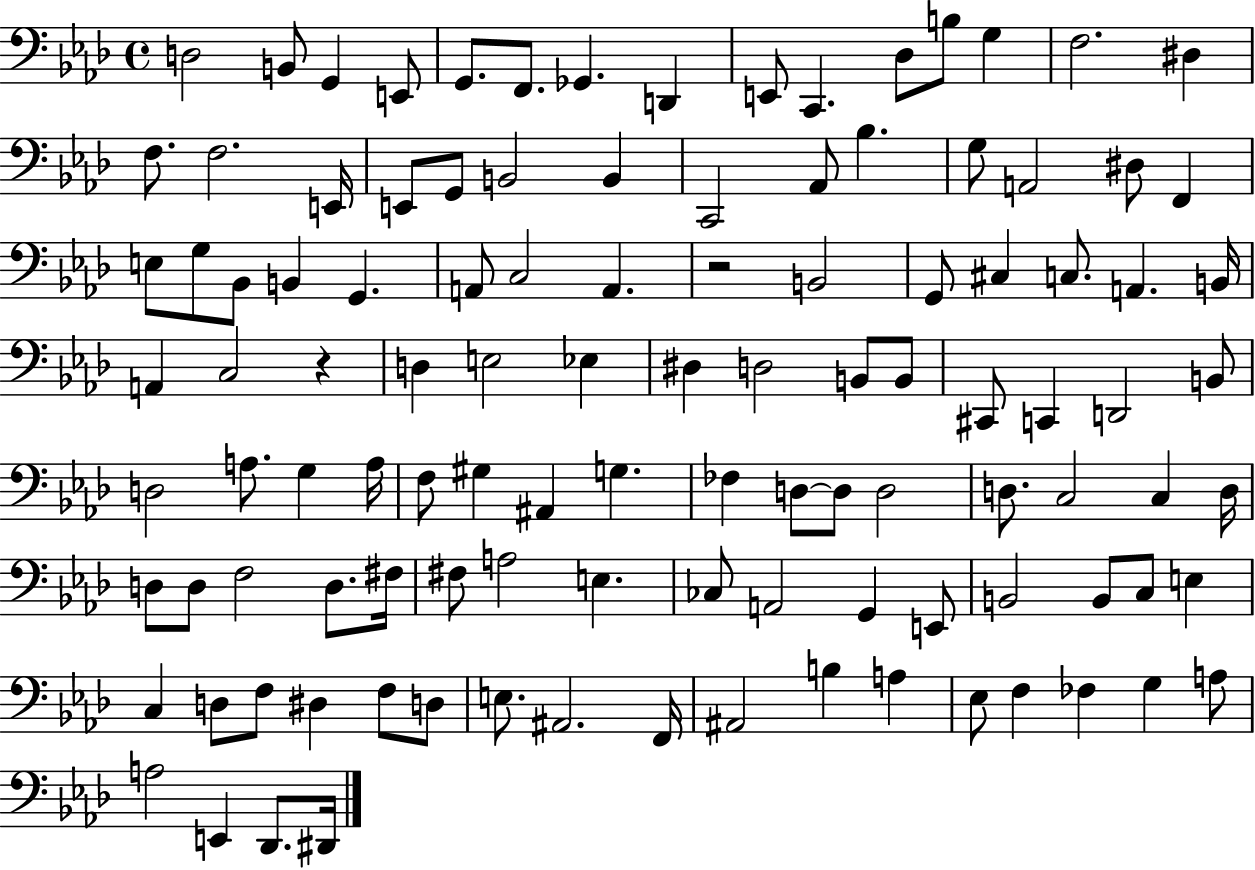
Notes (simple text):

D3/h B2/e G2/q E2/e G2/e. F2/e. Gb2/q. D2/q E2/e C2/q. Db3/e B3/e G3/q F3/h. D#3/q F3/e. F3/h. E2/s E2/e G2/e B2/h B2/q C2/h Ab2/e Bb3/q. G3/e A2/h D#3/e F2/q E3/e G3/e Bb2/e B2/q G2/q. A2/e C3/h A2/q. R/h B2/h G2/e C#3/q C3/e. A2/q. B2/s A2/q C3/h R/q D3/q E3/h Eb3/q D#3/q D3/h B2/e B2/e C#2/e C2/q D2/h B2/e D3/h A3/e. G3/q A3/s F3/e G#3/q A#2/q G3/q. Fb3/q D3/e D3/e D3/h D3/e. C3/h C3/q D3/s D3/e D3/e F3/h D3/e. F#3/s F#3/e A3/h E3/q. Cb3/e A2/h G2/q E2/e B2/h B2/e C3/e E3/q C3/q D3/e F3/e D#3/q F3/e D3/e E3/e. A#2/h. F2/s A#2/h B3/q A3/q Eb3/e F3/q Fb3/q G3/q A3/e A3/h E2/q Db2/e. D#2/s